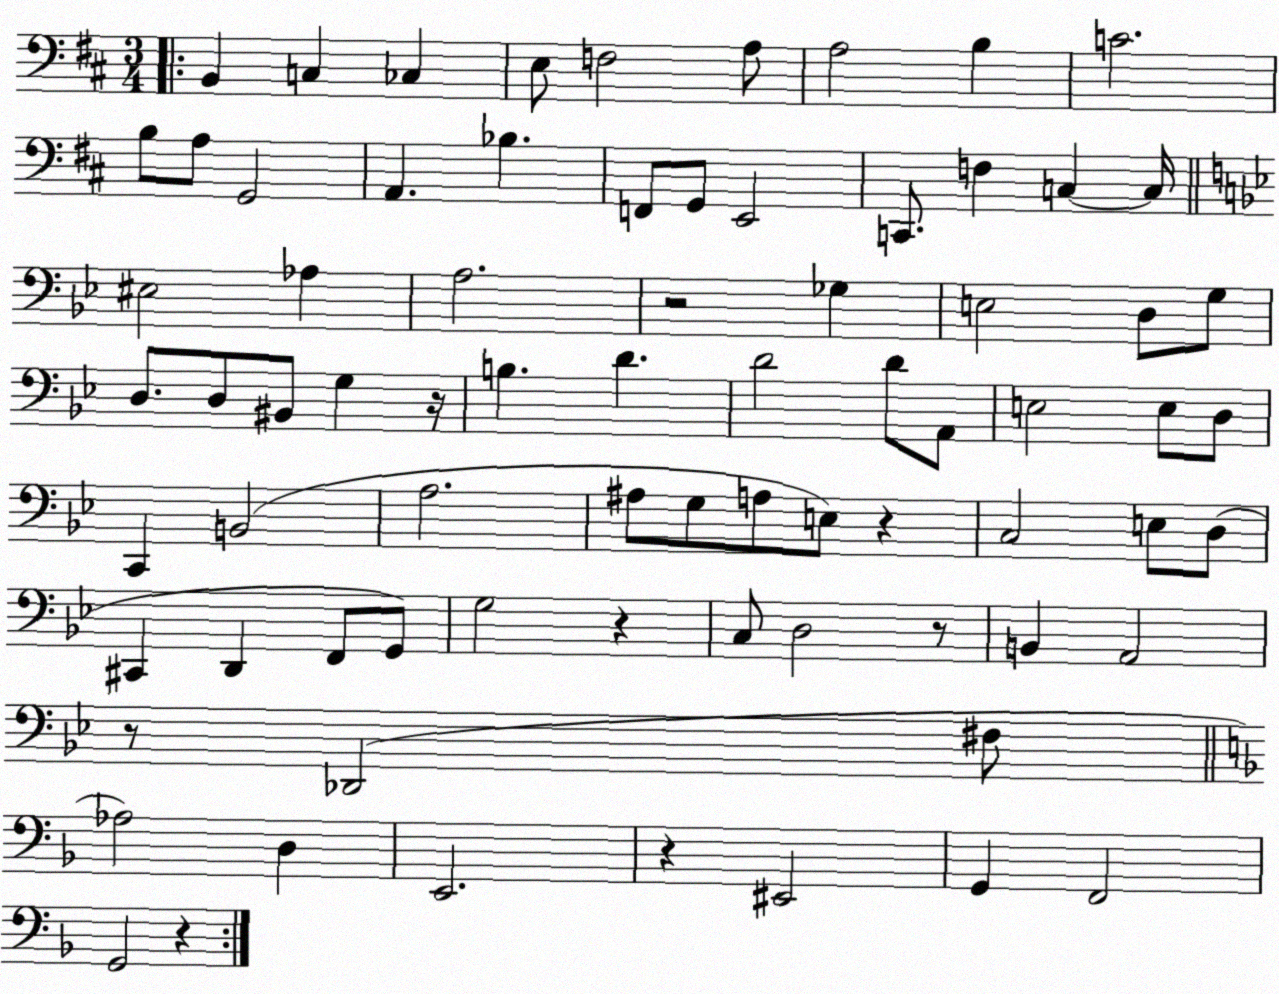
X:1
T:
M:3/4
L:1/8
K:D clef=bass
|: B,,2 =C,2 _C,2 | E, =F,4 A, | A,4 B,2 | =C6 |
B, A, G,,4 | A,,3 _B,3 | =F,, G,, E,,4 | =C,,3/2 =F,2 =C,2- =C,/2 ||
K:Gm clef=bass
^E,4 _A,2 | A,6 | z4 _G,2 | =E,4 D, G, |
D,3/2 D, ^B,, G,2 z/2 | =B,3 D3 | D4 D A,, | =E,4 =E, D, |
C,,2 (=B,,4 | A,6 | ^A, G, =A, =E,) z2 | C,4 =E, (D, |
^C,,2 D,,2 F,, G,,) | G,4 z2 | C, D,4 z | =B,,2 A,,4 |
z (_D,,4 ^F, ||
K:F clef=bass
_A,4) D,2 | E,,6 | z2 ^E,,4 | G,,2 F,,4 |
G,,4 z2 :|